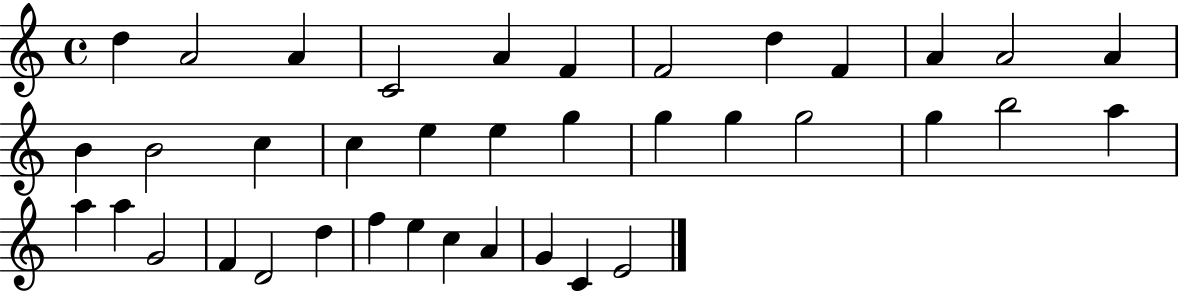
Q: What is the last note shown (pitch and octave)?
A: E4